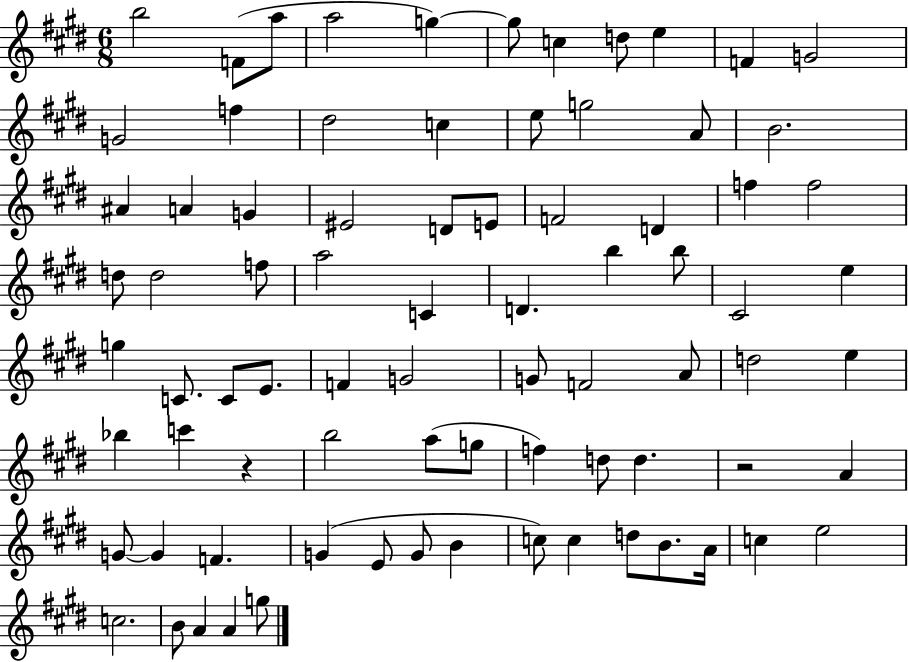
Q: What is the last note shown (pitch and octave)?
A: G5